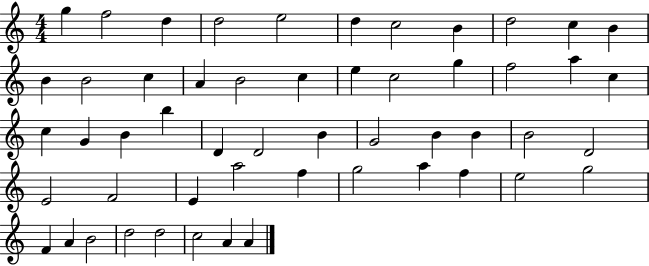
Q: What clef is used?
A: treble